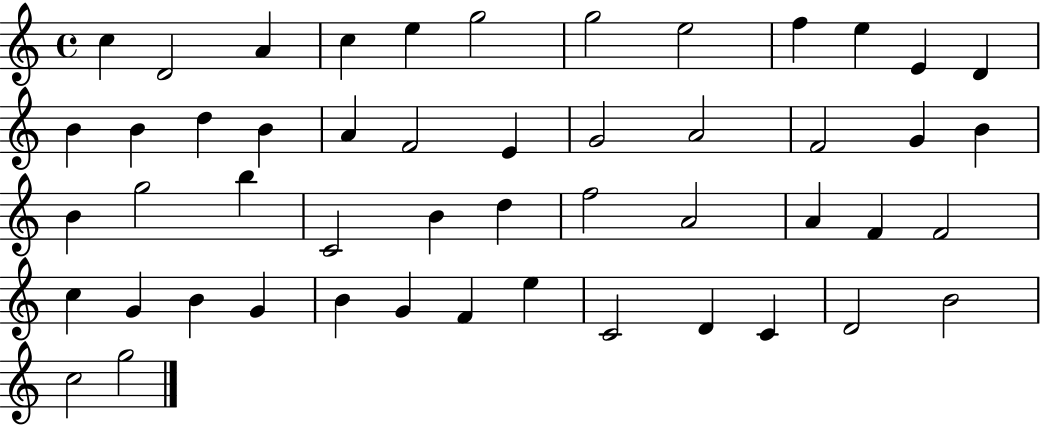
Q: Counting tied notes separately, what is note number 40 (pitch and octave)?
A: B4